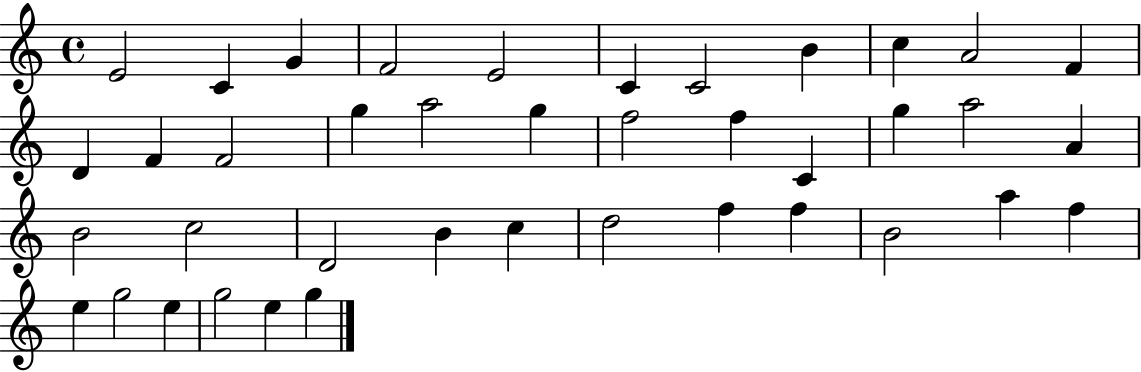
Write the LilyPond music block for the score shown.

{
  \clef treble
  \time 4/4
  \defaultTimeSignature
  \key c \major
  e'2 c'4 g'4 | f'2 e'2 | c'4 c'2 b'4 | c''4 a'2 f'4 | \break d'4 f'4 f'2 | g''4 a''2 g''4 | f''2 f''4 c'4 | g''4 a''2 a'4 | \break b'2 c''2 | d'2 b'4 c''4 | d''2 f''4 f''4 | b'2 a''4 f''4 | \break e''4 g''2 e''4 | g''2 e''4 g''4 | \bar "|."
}